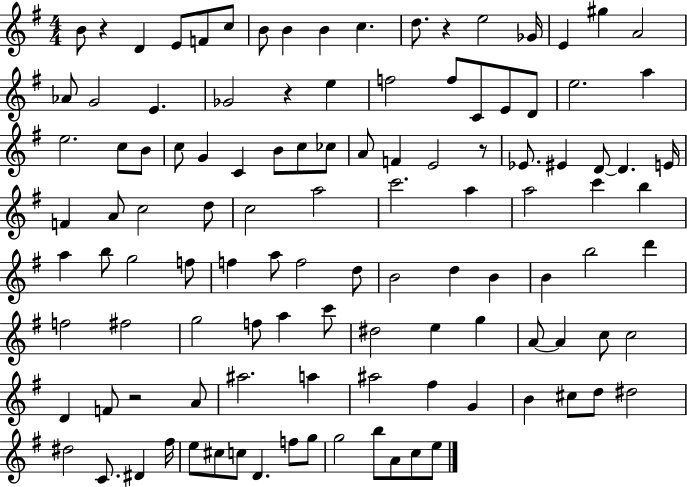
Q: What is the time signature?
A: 4/4